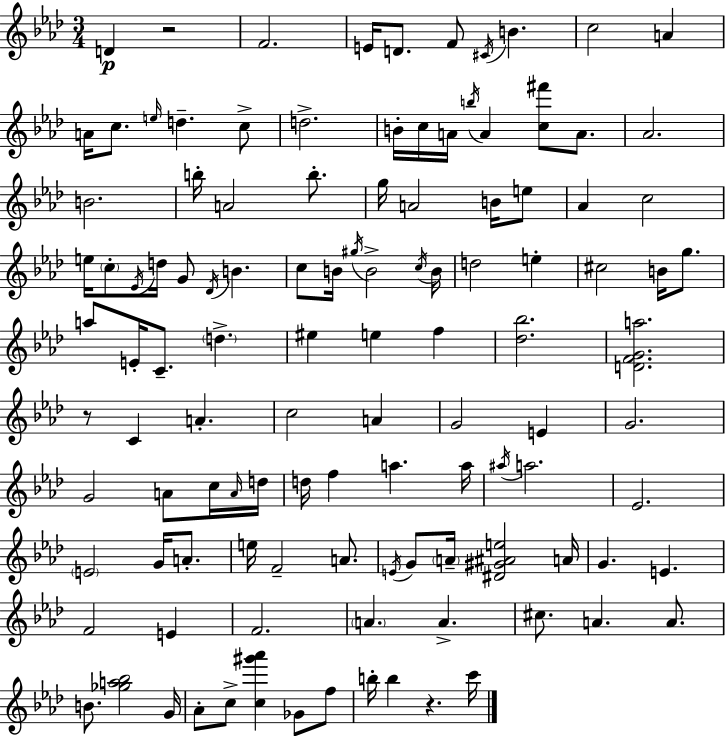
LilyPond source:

{
  \clef treble
  \numericTimeSignature
  \time 3/4
  \key aes \major
  d'4\p r2 | f'2. | e'16 d'8. f'8 \acciaccatura { cis'16 } b'4. | c''2 a'4 | \break a'16 c''8. \grace { e''16 } d''4.-- c''8-> | d''2.-> | b'16-. c''16 a'16 \acciaccatura { b''16 } a'4 <c'' fis'''>8 a'8. | aes'2. | \break b'2. | b''16-. a'2 b''8.-. | g''16 a'2 b'16 e''8 | aes'4 c''2 | \break e''16 \parenthesize c''8-. \acciaccatura { ees'16 } d''16 g'8 \acciaccatura { des'16 } b'4. | c''8 b'16 \acciaccatura { gis''16 } b'2-> \acciaccatura { c''16 } b'16 | d''2 e''4-. | cis''2 b'16 g''8. | \break a''8 e'16-. c'8.-- \parenthesize d''4.-> | eis''4 e''4 f''4 | <des'' bes''>2. | <d' f' g' a''>2. | \break r8 c'4 a'4.-. | c''2 a'4 | g'2 e'4 | g'2. | \break g'2 a'8 c''16 \grace { a'16 } d''16 | d''16 f''4 a''4. a''16 | \acciaccatura { ais''16 } a''2. | ees'2. | \break \parenthesize e'2 g'16 a'8.-. | e''16 f'2-- a'8. | \acciaccatura { e'16 } g'8 \parenthesize a'16-- <dis' gis' ais' e''>2 a'16 | g'4. e'4. | \break f'2 e'4 | f'2. | \parenthesize a'4. a'4.-> | cis''8. a'4. a'8. | \break b'8. <ges'' a'' bes''>2 g'16 | aes'8-. c''8-> <c'' gis''' aes'''>4 ges'8 f''8 | b''16-. b''4 r4. c'''16 | \bar "|."
}